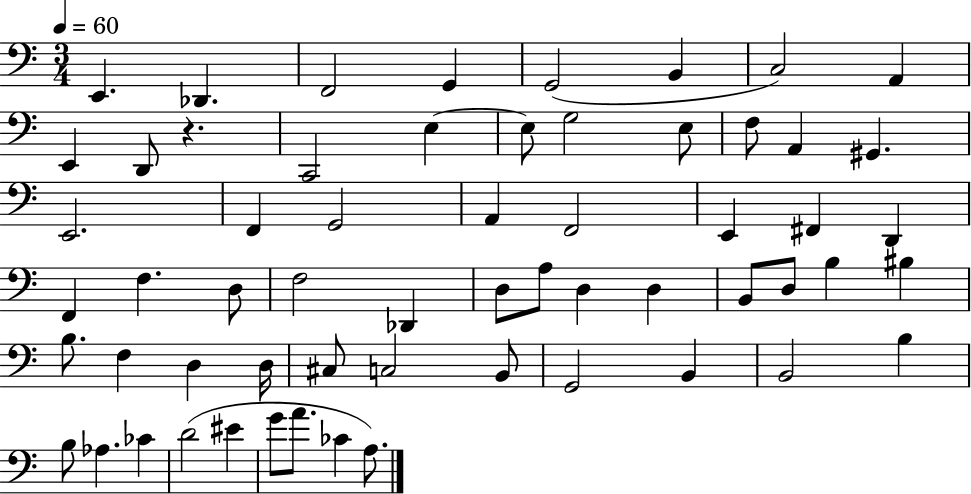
E2/q. Db2/q. F2/h G2/q G2/h B2/q C3/h A2/q E2/q D2/e R/q. C2/h E3/q E3/e G3/h E3/e F3/e A2/q G#2/q. E2/h. F2/q G2/h A2/q F2/h E2/q F#2/q D2/q F2/q F3/q. D3/e F3/h Db2/q D3/e A3/e D3/q D3/q B2/e D3/e B3/q B#3/q B3/e. F3/q D3/q D3/s C#3/e C3/h B2/e G2/h B2/q B2/h B3/q B3/e Ab3/q. Cb4/q D4/h E#4/q G4/e A4/e. Cb4/q A3/e.